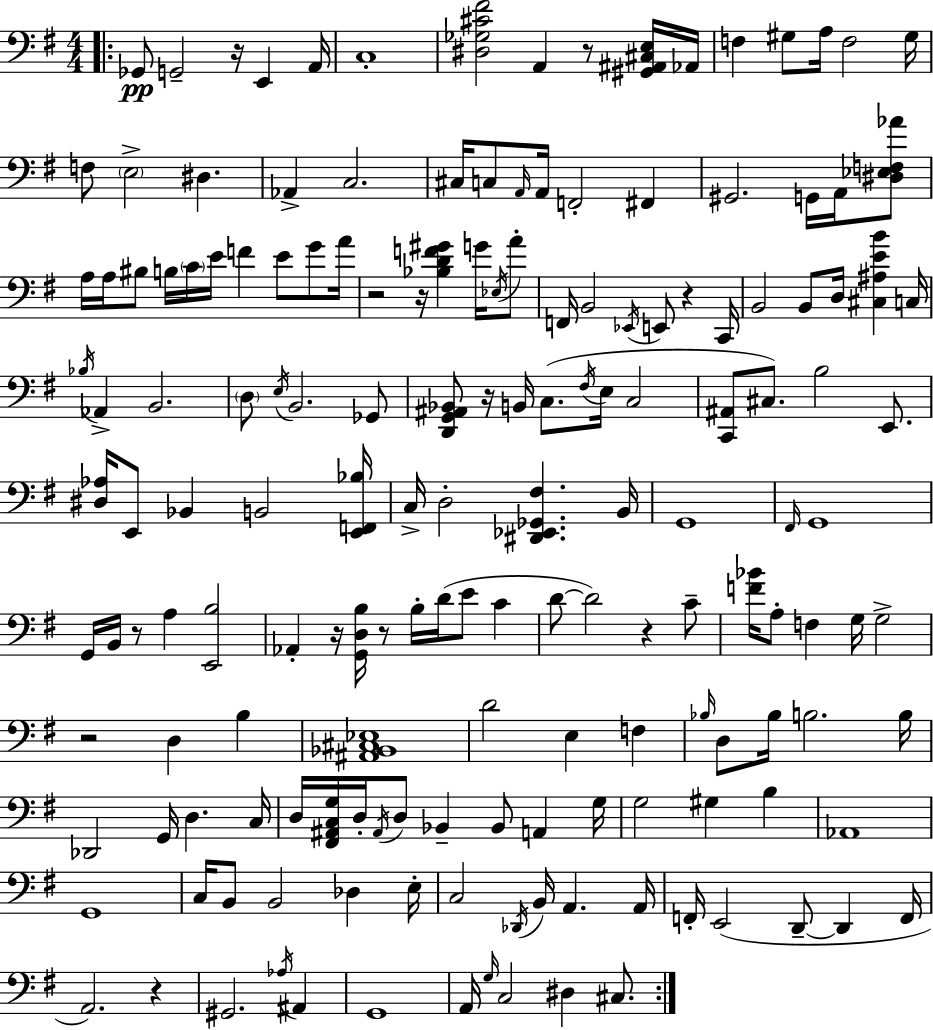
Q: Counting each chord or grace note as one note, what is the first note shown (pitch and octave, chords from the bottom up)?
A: Gb2